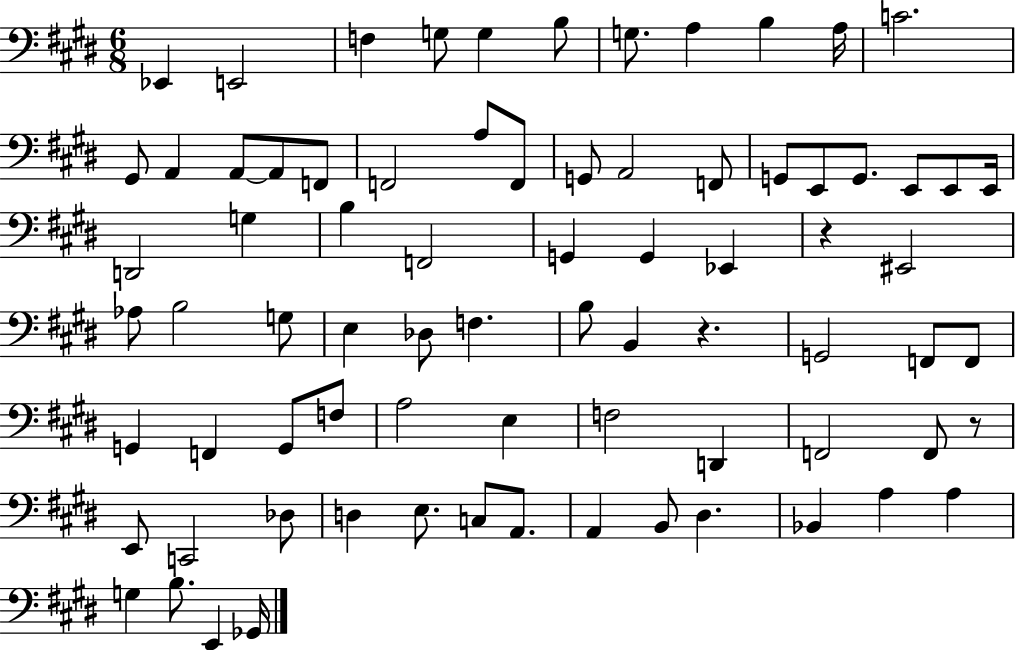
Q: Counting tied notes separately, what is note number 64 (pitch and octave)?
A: A2